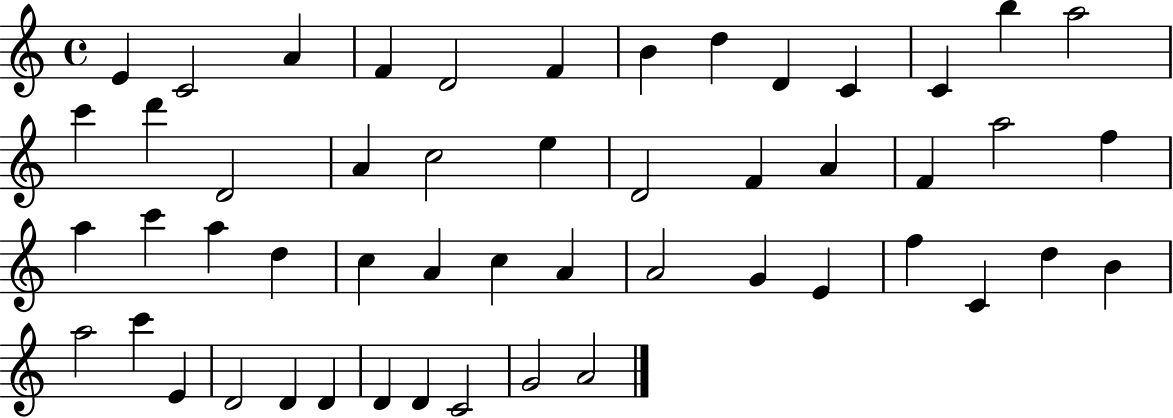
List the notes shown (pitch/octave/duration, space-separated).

E4/q C4/h A4/q F4/q D4/h F4/q B4/q D5/q D4/q C4/q C4/q B5/q A5/h C6/q D6/q D4/h A4/q C5/h E5/q D4/h F4/q A4/q F4/q A5/h F5/q A5/q C6/q A5/q D5/q C5/q A4/q C5/q A4/q A4/h G4/q E4/q F5/q C4/q D5/q B4/q A5/h C6/q E4/q D4/h D4/q D4/q D4/q D4/q C4/h G4/h A4/h